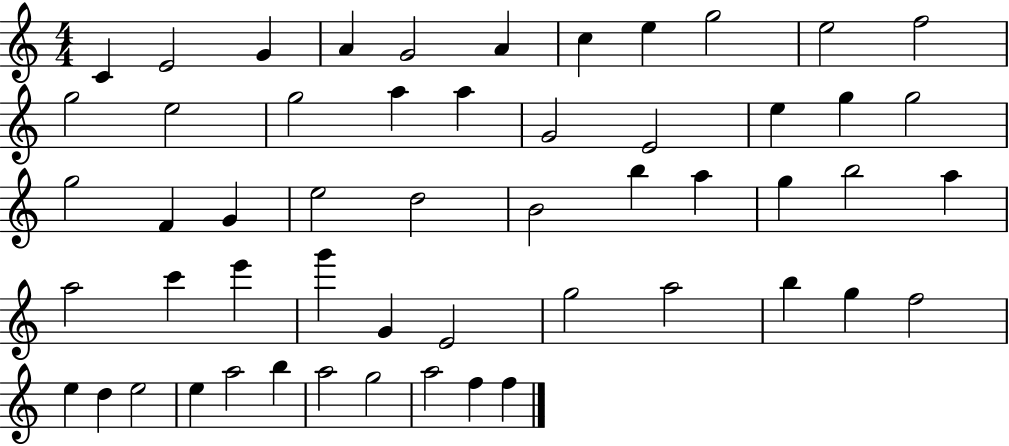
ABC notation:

X:1
T:
M:4/4
L:1/8
K:C
C2 E4 G2 | A2 G4 A2 | c2 e2 g4 | e4 f4 |
g4 e4 | g4 a2 a2 | G4 E4 | e2 g2 g4 |
g4 F2 G2 | e4 d4 | B4 b2 a2 | g2 b4 a2 |
a4 c'2 e'2 | g'2 G2 E4 | g4 a4 | b2 g2 f4 |
e2 d2 e4 | e2 a4 b2 | a4 g4 | a4 f2 f2 |]